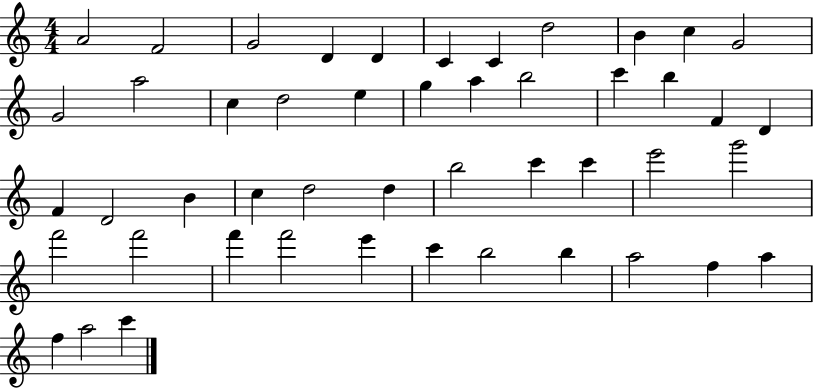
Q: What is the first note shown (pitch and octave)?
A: A4